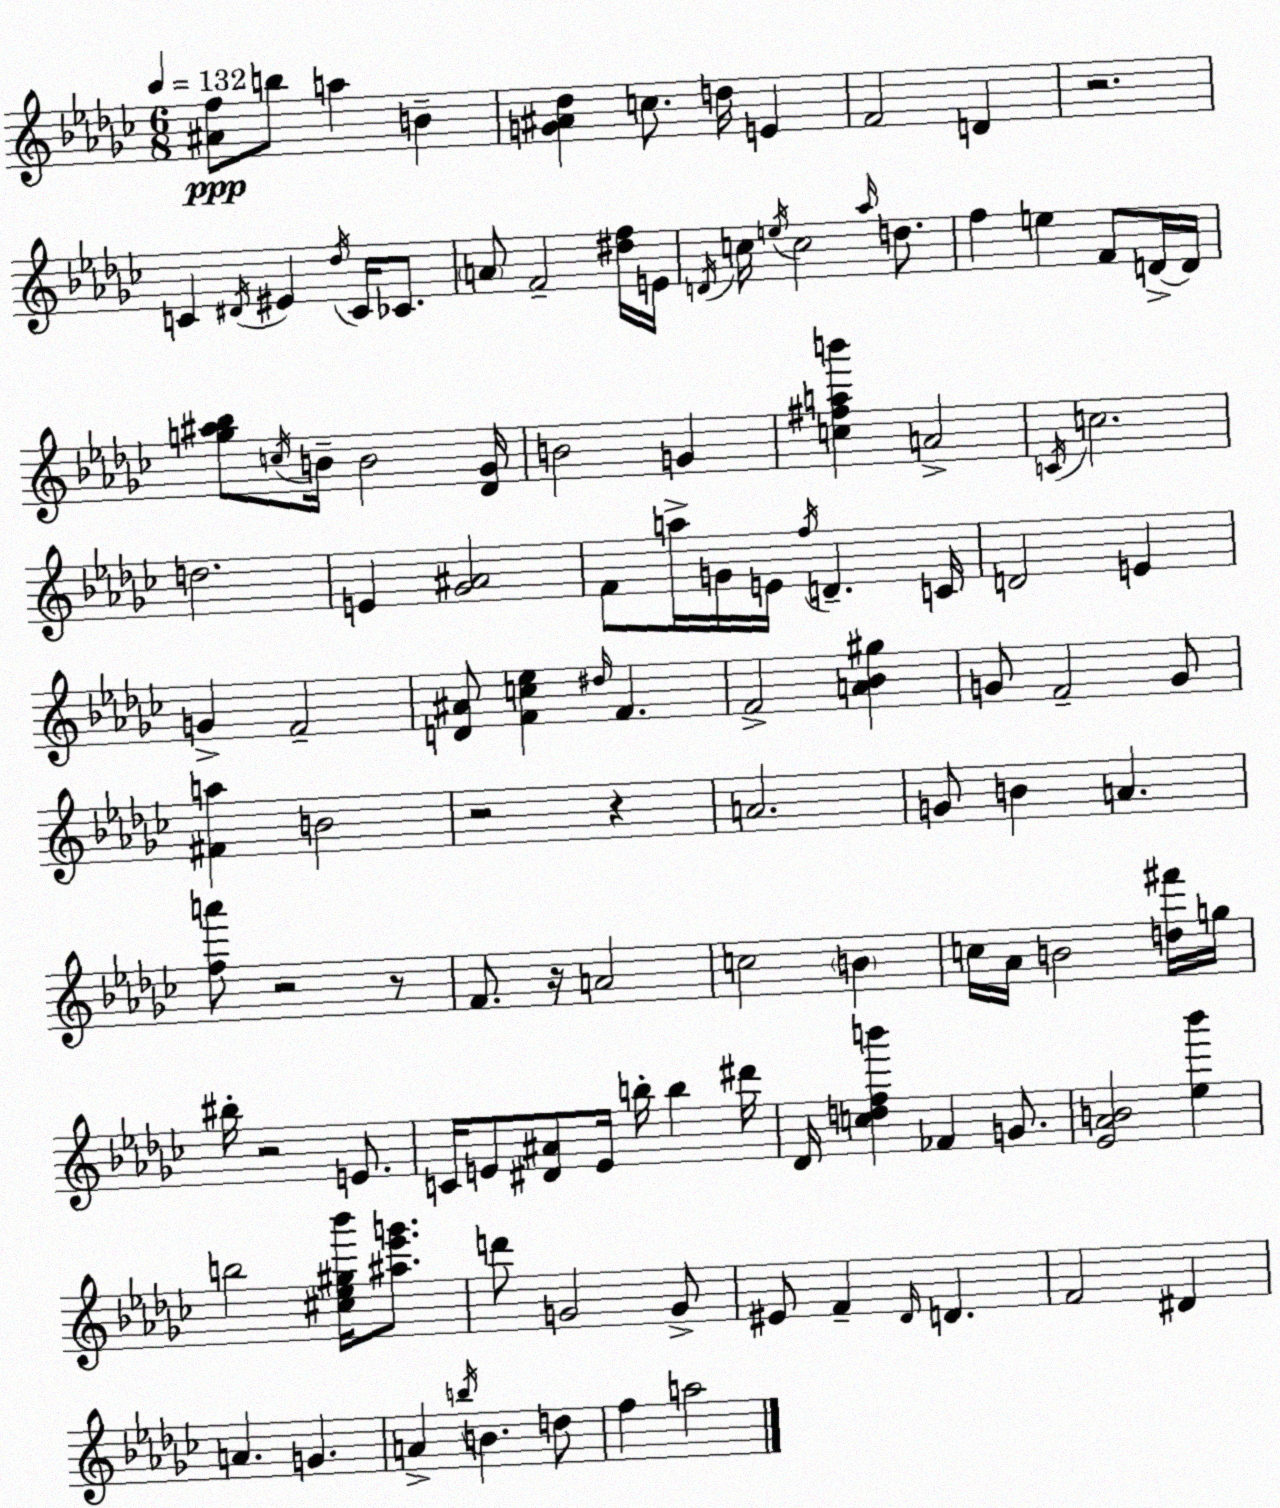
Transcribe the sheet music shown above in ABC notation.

X:1
T:
M:6/8
L:1/8
Q:1/4=132
K:Ebm
!ppp![^Af] =b =a2 !tenuto!=B2 | [=G^Ad]2 =c3/2 =d/2 =E2 | F4 =D2 | z6 |
=C2 {/^D/2} ^E2 {/_d/2} =C/2 _C3/2 | =A !tenuto!F4 [^df]/2 =E/2 | {/=D/2} =c/2 {/=e/2} =c4 {a/2} =d3/2 | f2 =e2 F !accent!=D/2- =D/2 |
[=g^ab] {/=c/2} !tenuto!=B/2 =B4 [D_G]/2 | =B4 =G2 | [=c^f=a=b']2 !accent!=A4 | {/=C/2} =c6 |
=d6 | =E2 [G^A]4 | F !accent!=a/2 =G/2 =E/2 {/f/2} !tenuto!=D3 =C/2 | =D4 =E2 |
!accent!=G2 !tenuto!F4 | [=D^A] [F=ce]2 {^d/2} F3 | !accent!F4 [=AB^g]2 | =G !tenuto!F4 =G |
[^F=a]2 =B4 | z4 z2 | =A6 | =G =B2 =A3 |
[f=a'] z4 z | F3/2 z/2 =A4 | =c4 =B2 | =c/2 A/2 =B4 [=d^f']/2 =g/2 |
.^b/2 z4 =E3/2 | =C/2 =E [^D^A] =E/2 .=b/2 =b2 ^d'/2 | D/2 [=c=df=b']2 _F2 =G3/2 | [EA=B]4 [e_b']2 |
=b4 [^ce^g_b']/2 [^ae'=g']3/2 | =d' =G4 !accent!=G | ^E !tenuto!F2 {D/2} =D3 | F4 ^D2 |
=A3 =G3 | !accent!=A2 {/=b/2} =B3 =d | f2 =a4 |]